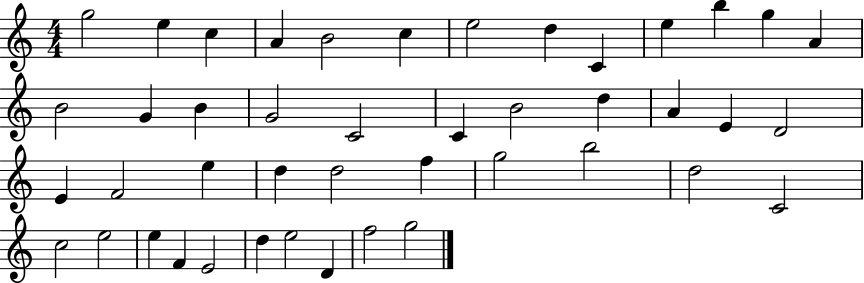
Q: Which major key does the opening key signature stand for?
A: C major